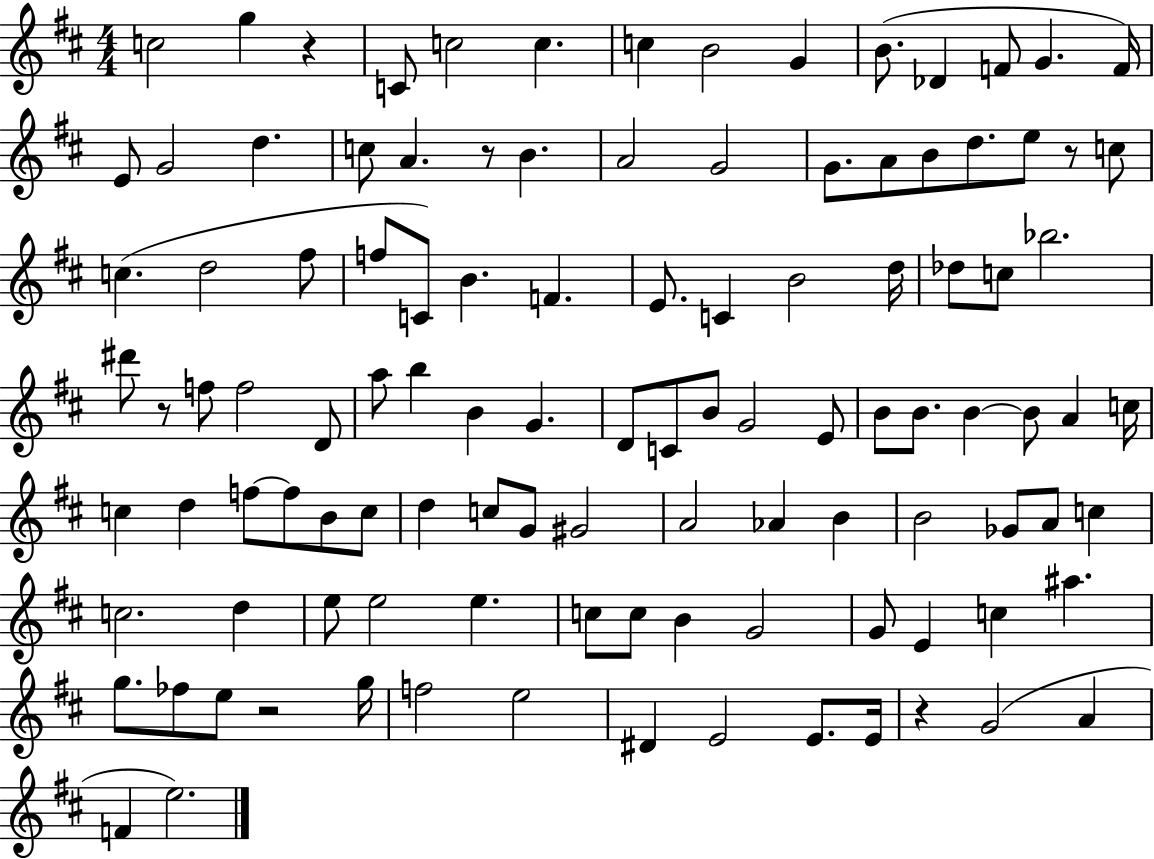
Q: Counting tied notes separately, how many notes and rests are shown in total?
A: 110